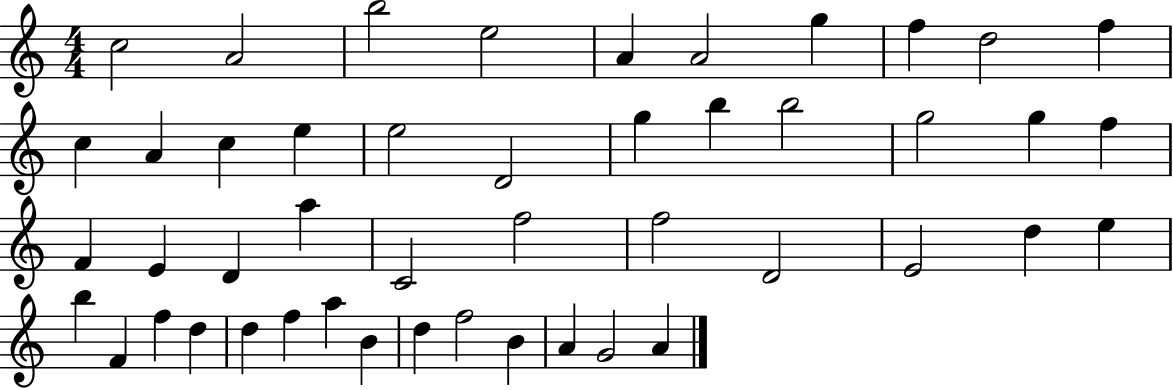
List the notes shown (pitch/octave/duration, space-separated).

C5/h A4/h B5/h E5/h A4/q A4/h G5/q F5/q D5/h F5/q C5/q A4/q C5/q E5/q E5/h D4/h G5/q B5/q B5/h G5/h G5/q F5/q F4/q E4/q D4/q A5/q C4/h F5/h F5/h D4/h E4/h D5/q E5/q B5/q F4/q F5/q D5/q D5/q F5/q A5/q B4/q D5/q F5/h B4/q A4/q G4/h A4/q